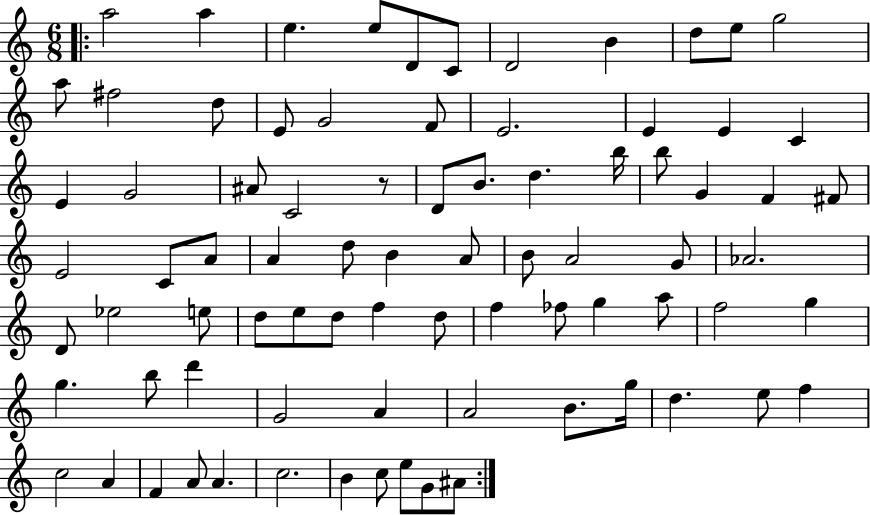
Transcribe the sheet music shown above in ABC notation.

X:1
T:
M:6/8
L:1/8
K:C
|: a4 a2 | e3 e D C | D4 B2 | d e g4 |
a ^f4 d | E G4 F | E6 | E2 E2 C2 |
E2 G4 | ^A C4 z | D B3/2 d3 b/2 | b G2 F2 ^F |
E4 C A | A2 d B2 A | B A4 G | _A6 |
D _e4 =e | d e d f2 d | f2 _f g2 a | f4 g2 |
g3 b d'2 | G4 A2 | A4 B3/2 g/2 | d3 e f2 |
c4 A2 | F2 A A3 | c6 | B2 c e G ^A :|